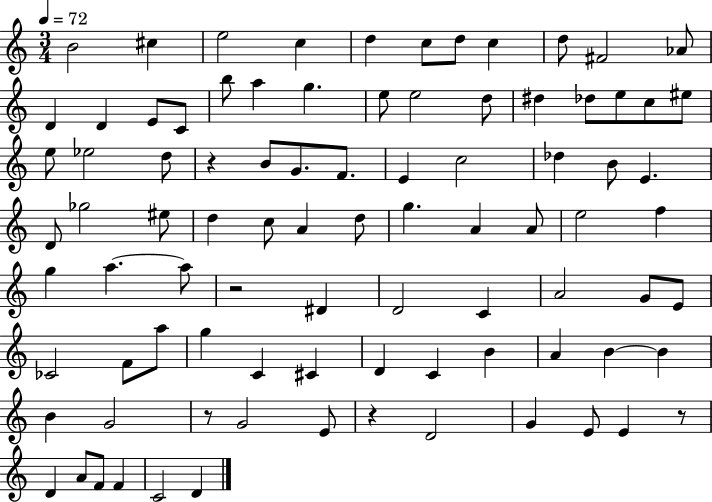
{
  \clef treble
  \numericTimeSignature
  \time 3/4
  \key c \major
  \tempo 4 = 72
  b'2 cis''4 | e''2 c''4 | d''4 c''8 d''8 c''4 | d''8 fis'2 aes'8 | \break d'4 d'4 e'8 c'8 | b''8 a''4 g''4. | e''8 e''2 d''8 | dis''4 des''8 e''8 c''8 eis''8 | \break e''8 ees''2 d''8 | r4 b'8 g'8. f'8. | e'4 c''2 | des''4 b'8 e'4. | \break d'8 ges''2 eis''8 | d''4 c''8 a'4 d''8 | g''4. a'4 a'8 | e''2 f''4 | \break g''4 a''4.~ a''8 | r2 dis'4 | d'2 c'4 | a'2 g'8 e'8 | \break ces'2 f'8 a''8 | g''4 c'4 cis'4 | d'4 c'4 b'4 | a'4 b'4~ b'4 | \break b'4 g'2 | r8 g'2 e'8 | r4 d'2 | g'4 e'8 e'4 r8 | \break d'4 a'8 f'8 f'4 | c'2 d'4 | \bar "|."
}